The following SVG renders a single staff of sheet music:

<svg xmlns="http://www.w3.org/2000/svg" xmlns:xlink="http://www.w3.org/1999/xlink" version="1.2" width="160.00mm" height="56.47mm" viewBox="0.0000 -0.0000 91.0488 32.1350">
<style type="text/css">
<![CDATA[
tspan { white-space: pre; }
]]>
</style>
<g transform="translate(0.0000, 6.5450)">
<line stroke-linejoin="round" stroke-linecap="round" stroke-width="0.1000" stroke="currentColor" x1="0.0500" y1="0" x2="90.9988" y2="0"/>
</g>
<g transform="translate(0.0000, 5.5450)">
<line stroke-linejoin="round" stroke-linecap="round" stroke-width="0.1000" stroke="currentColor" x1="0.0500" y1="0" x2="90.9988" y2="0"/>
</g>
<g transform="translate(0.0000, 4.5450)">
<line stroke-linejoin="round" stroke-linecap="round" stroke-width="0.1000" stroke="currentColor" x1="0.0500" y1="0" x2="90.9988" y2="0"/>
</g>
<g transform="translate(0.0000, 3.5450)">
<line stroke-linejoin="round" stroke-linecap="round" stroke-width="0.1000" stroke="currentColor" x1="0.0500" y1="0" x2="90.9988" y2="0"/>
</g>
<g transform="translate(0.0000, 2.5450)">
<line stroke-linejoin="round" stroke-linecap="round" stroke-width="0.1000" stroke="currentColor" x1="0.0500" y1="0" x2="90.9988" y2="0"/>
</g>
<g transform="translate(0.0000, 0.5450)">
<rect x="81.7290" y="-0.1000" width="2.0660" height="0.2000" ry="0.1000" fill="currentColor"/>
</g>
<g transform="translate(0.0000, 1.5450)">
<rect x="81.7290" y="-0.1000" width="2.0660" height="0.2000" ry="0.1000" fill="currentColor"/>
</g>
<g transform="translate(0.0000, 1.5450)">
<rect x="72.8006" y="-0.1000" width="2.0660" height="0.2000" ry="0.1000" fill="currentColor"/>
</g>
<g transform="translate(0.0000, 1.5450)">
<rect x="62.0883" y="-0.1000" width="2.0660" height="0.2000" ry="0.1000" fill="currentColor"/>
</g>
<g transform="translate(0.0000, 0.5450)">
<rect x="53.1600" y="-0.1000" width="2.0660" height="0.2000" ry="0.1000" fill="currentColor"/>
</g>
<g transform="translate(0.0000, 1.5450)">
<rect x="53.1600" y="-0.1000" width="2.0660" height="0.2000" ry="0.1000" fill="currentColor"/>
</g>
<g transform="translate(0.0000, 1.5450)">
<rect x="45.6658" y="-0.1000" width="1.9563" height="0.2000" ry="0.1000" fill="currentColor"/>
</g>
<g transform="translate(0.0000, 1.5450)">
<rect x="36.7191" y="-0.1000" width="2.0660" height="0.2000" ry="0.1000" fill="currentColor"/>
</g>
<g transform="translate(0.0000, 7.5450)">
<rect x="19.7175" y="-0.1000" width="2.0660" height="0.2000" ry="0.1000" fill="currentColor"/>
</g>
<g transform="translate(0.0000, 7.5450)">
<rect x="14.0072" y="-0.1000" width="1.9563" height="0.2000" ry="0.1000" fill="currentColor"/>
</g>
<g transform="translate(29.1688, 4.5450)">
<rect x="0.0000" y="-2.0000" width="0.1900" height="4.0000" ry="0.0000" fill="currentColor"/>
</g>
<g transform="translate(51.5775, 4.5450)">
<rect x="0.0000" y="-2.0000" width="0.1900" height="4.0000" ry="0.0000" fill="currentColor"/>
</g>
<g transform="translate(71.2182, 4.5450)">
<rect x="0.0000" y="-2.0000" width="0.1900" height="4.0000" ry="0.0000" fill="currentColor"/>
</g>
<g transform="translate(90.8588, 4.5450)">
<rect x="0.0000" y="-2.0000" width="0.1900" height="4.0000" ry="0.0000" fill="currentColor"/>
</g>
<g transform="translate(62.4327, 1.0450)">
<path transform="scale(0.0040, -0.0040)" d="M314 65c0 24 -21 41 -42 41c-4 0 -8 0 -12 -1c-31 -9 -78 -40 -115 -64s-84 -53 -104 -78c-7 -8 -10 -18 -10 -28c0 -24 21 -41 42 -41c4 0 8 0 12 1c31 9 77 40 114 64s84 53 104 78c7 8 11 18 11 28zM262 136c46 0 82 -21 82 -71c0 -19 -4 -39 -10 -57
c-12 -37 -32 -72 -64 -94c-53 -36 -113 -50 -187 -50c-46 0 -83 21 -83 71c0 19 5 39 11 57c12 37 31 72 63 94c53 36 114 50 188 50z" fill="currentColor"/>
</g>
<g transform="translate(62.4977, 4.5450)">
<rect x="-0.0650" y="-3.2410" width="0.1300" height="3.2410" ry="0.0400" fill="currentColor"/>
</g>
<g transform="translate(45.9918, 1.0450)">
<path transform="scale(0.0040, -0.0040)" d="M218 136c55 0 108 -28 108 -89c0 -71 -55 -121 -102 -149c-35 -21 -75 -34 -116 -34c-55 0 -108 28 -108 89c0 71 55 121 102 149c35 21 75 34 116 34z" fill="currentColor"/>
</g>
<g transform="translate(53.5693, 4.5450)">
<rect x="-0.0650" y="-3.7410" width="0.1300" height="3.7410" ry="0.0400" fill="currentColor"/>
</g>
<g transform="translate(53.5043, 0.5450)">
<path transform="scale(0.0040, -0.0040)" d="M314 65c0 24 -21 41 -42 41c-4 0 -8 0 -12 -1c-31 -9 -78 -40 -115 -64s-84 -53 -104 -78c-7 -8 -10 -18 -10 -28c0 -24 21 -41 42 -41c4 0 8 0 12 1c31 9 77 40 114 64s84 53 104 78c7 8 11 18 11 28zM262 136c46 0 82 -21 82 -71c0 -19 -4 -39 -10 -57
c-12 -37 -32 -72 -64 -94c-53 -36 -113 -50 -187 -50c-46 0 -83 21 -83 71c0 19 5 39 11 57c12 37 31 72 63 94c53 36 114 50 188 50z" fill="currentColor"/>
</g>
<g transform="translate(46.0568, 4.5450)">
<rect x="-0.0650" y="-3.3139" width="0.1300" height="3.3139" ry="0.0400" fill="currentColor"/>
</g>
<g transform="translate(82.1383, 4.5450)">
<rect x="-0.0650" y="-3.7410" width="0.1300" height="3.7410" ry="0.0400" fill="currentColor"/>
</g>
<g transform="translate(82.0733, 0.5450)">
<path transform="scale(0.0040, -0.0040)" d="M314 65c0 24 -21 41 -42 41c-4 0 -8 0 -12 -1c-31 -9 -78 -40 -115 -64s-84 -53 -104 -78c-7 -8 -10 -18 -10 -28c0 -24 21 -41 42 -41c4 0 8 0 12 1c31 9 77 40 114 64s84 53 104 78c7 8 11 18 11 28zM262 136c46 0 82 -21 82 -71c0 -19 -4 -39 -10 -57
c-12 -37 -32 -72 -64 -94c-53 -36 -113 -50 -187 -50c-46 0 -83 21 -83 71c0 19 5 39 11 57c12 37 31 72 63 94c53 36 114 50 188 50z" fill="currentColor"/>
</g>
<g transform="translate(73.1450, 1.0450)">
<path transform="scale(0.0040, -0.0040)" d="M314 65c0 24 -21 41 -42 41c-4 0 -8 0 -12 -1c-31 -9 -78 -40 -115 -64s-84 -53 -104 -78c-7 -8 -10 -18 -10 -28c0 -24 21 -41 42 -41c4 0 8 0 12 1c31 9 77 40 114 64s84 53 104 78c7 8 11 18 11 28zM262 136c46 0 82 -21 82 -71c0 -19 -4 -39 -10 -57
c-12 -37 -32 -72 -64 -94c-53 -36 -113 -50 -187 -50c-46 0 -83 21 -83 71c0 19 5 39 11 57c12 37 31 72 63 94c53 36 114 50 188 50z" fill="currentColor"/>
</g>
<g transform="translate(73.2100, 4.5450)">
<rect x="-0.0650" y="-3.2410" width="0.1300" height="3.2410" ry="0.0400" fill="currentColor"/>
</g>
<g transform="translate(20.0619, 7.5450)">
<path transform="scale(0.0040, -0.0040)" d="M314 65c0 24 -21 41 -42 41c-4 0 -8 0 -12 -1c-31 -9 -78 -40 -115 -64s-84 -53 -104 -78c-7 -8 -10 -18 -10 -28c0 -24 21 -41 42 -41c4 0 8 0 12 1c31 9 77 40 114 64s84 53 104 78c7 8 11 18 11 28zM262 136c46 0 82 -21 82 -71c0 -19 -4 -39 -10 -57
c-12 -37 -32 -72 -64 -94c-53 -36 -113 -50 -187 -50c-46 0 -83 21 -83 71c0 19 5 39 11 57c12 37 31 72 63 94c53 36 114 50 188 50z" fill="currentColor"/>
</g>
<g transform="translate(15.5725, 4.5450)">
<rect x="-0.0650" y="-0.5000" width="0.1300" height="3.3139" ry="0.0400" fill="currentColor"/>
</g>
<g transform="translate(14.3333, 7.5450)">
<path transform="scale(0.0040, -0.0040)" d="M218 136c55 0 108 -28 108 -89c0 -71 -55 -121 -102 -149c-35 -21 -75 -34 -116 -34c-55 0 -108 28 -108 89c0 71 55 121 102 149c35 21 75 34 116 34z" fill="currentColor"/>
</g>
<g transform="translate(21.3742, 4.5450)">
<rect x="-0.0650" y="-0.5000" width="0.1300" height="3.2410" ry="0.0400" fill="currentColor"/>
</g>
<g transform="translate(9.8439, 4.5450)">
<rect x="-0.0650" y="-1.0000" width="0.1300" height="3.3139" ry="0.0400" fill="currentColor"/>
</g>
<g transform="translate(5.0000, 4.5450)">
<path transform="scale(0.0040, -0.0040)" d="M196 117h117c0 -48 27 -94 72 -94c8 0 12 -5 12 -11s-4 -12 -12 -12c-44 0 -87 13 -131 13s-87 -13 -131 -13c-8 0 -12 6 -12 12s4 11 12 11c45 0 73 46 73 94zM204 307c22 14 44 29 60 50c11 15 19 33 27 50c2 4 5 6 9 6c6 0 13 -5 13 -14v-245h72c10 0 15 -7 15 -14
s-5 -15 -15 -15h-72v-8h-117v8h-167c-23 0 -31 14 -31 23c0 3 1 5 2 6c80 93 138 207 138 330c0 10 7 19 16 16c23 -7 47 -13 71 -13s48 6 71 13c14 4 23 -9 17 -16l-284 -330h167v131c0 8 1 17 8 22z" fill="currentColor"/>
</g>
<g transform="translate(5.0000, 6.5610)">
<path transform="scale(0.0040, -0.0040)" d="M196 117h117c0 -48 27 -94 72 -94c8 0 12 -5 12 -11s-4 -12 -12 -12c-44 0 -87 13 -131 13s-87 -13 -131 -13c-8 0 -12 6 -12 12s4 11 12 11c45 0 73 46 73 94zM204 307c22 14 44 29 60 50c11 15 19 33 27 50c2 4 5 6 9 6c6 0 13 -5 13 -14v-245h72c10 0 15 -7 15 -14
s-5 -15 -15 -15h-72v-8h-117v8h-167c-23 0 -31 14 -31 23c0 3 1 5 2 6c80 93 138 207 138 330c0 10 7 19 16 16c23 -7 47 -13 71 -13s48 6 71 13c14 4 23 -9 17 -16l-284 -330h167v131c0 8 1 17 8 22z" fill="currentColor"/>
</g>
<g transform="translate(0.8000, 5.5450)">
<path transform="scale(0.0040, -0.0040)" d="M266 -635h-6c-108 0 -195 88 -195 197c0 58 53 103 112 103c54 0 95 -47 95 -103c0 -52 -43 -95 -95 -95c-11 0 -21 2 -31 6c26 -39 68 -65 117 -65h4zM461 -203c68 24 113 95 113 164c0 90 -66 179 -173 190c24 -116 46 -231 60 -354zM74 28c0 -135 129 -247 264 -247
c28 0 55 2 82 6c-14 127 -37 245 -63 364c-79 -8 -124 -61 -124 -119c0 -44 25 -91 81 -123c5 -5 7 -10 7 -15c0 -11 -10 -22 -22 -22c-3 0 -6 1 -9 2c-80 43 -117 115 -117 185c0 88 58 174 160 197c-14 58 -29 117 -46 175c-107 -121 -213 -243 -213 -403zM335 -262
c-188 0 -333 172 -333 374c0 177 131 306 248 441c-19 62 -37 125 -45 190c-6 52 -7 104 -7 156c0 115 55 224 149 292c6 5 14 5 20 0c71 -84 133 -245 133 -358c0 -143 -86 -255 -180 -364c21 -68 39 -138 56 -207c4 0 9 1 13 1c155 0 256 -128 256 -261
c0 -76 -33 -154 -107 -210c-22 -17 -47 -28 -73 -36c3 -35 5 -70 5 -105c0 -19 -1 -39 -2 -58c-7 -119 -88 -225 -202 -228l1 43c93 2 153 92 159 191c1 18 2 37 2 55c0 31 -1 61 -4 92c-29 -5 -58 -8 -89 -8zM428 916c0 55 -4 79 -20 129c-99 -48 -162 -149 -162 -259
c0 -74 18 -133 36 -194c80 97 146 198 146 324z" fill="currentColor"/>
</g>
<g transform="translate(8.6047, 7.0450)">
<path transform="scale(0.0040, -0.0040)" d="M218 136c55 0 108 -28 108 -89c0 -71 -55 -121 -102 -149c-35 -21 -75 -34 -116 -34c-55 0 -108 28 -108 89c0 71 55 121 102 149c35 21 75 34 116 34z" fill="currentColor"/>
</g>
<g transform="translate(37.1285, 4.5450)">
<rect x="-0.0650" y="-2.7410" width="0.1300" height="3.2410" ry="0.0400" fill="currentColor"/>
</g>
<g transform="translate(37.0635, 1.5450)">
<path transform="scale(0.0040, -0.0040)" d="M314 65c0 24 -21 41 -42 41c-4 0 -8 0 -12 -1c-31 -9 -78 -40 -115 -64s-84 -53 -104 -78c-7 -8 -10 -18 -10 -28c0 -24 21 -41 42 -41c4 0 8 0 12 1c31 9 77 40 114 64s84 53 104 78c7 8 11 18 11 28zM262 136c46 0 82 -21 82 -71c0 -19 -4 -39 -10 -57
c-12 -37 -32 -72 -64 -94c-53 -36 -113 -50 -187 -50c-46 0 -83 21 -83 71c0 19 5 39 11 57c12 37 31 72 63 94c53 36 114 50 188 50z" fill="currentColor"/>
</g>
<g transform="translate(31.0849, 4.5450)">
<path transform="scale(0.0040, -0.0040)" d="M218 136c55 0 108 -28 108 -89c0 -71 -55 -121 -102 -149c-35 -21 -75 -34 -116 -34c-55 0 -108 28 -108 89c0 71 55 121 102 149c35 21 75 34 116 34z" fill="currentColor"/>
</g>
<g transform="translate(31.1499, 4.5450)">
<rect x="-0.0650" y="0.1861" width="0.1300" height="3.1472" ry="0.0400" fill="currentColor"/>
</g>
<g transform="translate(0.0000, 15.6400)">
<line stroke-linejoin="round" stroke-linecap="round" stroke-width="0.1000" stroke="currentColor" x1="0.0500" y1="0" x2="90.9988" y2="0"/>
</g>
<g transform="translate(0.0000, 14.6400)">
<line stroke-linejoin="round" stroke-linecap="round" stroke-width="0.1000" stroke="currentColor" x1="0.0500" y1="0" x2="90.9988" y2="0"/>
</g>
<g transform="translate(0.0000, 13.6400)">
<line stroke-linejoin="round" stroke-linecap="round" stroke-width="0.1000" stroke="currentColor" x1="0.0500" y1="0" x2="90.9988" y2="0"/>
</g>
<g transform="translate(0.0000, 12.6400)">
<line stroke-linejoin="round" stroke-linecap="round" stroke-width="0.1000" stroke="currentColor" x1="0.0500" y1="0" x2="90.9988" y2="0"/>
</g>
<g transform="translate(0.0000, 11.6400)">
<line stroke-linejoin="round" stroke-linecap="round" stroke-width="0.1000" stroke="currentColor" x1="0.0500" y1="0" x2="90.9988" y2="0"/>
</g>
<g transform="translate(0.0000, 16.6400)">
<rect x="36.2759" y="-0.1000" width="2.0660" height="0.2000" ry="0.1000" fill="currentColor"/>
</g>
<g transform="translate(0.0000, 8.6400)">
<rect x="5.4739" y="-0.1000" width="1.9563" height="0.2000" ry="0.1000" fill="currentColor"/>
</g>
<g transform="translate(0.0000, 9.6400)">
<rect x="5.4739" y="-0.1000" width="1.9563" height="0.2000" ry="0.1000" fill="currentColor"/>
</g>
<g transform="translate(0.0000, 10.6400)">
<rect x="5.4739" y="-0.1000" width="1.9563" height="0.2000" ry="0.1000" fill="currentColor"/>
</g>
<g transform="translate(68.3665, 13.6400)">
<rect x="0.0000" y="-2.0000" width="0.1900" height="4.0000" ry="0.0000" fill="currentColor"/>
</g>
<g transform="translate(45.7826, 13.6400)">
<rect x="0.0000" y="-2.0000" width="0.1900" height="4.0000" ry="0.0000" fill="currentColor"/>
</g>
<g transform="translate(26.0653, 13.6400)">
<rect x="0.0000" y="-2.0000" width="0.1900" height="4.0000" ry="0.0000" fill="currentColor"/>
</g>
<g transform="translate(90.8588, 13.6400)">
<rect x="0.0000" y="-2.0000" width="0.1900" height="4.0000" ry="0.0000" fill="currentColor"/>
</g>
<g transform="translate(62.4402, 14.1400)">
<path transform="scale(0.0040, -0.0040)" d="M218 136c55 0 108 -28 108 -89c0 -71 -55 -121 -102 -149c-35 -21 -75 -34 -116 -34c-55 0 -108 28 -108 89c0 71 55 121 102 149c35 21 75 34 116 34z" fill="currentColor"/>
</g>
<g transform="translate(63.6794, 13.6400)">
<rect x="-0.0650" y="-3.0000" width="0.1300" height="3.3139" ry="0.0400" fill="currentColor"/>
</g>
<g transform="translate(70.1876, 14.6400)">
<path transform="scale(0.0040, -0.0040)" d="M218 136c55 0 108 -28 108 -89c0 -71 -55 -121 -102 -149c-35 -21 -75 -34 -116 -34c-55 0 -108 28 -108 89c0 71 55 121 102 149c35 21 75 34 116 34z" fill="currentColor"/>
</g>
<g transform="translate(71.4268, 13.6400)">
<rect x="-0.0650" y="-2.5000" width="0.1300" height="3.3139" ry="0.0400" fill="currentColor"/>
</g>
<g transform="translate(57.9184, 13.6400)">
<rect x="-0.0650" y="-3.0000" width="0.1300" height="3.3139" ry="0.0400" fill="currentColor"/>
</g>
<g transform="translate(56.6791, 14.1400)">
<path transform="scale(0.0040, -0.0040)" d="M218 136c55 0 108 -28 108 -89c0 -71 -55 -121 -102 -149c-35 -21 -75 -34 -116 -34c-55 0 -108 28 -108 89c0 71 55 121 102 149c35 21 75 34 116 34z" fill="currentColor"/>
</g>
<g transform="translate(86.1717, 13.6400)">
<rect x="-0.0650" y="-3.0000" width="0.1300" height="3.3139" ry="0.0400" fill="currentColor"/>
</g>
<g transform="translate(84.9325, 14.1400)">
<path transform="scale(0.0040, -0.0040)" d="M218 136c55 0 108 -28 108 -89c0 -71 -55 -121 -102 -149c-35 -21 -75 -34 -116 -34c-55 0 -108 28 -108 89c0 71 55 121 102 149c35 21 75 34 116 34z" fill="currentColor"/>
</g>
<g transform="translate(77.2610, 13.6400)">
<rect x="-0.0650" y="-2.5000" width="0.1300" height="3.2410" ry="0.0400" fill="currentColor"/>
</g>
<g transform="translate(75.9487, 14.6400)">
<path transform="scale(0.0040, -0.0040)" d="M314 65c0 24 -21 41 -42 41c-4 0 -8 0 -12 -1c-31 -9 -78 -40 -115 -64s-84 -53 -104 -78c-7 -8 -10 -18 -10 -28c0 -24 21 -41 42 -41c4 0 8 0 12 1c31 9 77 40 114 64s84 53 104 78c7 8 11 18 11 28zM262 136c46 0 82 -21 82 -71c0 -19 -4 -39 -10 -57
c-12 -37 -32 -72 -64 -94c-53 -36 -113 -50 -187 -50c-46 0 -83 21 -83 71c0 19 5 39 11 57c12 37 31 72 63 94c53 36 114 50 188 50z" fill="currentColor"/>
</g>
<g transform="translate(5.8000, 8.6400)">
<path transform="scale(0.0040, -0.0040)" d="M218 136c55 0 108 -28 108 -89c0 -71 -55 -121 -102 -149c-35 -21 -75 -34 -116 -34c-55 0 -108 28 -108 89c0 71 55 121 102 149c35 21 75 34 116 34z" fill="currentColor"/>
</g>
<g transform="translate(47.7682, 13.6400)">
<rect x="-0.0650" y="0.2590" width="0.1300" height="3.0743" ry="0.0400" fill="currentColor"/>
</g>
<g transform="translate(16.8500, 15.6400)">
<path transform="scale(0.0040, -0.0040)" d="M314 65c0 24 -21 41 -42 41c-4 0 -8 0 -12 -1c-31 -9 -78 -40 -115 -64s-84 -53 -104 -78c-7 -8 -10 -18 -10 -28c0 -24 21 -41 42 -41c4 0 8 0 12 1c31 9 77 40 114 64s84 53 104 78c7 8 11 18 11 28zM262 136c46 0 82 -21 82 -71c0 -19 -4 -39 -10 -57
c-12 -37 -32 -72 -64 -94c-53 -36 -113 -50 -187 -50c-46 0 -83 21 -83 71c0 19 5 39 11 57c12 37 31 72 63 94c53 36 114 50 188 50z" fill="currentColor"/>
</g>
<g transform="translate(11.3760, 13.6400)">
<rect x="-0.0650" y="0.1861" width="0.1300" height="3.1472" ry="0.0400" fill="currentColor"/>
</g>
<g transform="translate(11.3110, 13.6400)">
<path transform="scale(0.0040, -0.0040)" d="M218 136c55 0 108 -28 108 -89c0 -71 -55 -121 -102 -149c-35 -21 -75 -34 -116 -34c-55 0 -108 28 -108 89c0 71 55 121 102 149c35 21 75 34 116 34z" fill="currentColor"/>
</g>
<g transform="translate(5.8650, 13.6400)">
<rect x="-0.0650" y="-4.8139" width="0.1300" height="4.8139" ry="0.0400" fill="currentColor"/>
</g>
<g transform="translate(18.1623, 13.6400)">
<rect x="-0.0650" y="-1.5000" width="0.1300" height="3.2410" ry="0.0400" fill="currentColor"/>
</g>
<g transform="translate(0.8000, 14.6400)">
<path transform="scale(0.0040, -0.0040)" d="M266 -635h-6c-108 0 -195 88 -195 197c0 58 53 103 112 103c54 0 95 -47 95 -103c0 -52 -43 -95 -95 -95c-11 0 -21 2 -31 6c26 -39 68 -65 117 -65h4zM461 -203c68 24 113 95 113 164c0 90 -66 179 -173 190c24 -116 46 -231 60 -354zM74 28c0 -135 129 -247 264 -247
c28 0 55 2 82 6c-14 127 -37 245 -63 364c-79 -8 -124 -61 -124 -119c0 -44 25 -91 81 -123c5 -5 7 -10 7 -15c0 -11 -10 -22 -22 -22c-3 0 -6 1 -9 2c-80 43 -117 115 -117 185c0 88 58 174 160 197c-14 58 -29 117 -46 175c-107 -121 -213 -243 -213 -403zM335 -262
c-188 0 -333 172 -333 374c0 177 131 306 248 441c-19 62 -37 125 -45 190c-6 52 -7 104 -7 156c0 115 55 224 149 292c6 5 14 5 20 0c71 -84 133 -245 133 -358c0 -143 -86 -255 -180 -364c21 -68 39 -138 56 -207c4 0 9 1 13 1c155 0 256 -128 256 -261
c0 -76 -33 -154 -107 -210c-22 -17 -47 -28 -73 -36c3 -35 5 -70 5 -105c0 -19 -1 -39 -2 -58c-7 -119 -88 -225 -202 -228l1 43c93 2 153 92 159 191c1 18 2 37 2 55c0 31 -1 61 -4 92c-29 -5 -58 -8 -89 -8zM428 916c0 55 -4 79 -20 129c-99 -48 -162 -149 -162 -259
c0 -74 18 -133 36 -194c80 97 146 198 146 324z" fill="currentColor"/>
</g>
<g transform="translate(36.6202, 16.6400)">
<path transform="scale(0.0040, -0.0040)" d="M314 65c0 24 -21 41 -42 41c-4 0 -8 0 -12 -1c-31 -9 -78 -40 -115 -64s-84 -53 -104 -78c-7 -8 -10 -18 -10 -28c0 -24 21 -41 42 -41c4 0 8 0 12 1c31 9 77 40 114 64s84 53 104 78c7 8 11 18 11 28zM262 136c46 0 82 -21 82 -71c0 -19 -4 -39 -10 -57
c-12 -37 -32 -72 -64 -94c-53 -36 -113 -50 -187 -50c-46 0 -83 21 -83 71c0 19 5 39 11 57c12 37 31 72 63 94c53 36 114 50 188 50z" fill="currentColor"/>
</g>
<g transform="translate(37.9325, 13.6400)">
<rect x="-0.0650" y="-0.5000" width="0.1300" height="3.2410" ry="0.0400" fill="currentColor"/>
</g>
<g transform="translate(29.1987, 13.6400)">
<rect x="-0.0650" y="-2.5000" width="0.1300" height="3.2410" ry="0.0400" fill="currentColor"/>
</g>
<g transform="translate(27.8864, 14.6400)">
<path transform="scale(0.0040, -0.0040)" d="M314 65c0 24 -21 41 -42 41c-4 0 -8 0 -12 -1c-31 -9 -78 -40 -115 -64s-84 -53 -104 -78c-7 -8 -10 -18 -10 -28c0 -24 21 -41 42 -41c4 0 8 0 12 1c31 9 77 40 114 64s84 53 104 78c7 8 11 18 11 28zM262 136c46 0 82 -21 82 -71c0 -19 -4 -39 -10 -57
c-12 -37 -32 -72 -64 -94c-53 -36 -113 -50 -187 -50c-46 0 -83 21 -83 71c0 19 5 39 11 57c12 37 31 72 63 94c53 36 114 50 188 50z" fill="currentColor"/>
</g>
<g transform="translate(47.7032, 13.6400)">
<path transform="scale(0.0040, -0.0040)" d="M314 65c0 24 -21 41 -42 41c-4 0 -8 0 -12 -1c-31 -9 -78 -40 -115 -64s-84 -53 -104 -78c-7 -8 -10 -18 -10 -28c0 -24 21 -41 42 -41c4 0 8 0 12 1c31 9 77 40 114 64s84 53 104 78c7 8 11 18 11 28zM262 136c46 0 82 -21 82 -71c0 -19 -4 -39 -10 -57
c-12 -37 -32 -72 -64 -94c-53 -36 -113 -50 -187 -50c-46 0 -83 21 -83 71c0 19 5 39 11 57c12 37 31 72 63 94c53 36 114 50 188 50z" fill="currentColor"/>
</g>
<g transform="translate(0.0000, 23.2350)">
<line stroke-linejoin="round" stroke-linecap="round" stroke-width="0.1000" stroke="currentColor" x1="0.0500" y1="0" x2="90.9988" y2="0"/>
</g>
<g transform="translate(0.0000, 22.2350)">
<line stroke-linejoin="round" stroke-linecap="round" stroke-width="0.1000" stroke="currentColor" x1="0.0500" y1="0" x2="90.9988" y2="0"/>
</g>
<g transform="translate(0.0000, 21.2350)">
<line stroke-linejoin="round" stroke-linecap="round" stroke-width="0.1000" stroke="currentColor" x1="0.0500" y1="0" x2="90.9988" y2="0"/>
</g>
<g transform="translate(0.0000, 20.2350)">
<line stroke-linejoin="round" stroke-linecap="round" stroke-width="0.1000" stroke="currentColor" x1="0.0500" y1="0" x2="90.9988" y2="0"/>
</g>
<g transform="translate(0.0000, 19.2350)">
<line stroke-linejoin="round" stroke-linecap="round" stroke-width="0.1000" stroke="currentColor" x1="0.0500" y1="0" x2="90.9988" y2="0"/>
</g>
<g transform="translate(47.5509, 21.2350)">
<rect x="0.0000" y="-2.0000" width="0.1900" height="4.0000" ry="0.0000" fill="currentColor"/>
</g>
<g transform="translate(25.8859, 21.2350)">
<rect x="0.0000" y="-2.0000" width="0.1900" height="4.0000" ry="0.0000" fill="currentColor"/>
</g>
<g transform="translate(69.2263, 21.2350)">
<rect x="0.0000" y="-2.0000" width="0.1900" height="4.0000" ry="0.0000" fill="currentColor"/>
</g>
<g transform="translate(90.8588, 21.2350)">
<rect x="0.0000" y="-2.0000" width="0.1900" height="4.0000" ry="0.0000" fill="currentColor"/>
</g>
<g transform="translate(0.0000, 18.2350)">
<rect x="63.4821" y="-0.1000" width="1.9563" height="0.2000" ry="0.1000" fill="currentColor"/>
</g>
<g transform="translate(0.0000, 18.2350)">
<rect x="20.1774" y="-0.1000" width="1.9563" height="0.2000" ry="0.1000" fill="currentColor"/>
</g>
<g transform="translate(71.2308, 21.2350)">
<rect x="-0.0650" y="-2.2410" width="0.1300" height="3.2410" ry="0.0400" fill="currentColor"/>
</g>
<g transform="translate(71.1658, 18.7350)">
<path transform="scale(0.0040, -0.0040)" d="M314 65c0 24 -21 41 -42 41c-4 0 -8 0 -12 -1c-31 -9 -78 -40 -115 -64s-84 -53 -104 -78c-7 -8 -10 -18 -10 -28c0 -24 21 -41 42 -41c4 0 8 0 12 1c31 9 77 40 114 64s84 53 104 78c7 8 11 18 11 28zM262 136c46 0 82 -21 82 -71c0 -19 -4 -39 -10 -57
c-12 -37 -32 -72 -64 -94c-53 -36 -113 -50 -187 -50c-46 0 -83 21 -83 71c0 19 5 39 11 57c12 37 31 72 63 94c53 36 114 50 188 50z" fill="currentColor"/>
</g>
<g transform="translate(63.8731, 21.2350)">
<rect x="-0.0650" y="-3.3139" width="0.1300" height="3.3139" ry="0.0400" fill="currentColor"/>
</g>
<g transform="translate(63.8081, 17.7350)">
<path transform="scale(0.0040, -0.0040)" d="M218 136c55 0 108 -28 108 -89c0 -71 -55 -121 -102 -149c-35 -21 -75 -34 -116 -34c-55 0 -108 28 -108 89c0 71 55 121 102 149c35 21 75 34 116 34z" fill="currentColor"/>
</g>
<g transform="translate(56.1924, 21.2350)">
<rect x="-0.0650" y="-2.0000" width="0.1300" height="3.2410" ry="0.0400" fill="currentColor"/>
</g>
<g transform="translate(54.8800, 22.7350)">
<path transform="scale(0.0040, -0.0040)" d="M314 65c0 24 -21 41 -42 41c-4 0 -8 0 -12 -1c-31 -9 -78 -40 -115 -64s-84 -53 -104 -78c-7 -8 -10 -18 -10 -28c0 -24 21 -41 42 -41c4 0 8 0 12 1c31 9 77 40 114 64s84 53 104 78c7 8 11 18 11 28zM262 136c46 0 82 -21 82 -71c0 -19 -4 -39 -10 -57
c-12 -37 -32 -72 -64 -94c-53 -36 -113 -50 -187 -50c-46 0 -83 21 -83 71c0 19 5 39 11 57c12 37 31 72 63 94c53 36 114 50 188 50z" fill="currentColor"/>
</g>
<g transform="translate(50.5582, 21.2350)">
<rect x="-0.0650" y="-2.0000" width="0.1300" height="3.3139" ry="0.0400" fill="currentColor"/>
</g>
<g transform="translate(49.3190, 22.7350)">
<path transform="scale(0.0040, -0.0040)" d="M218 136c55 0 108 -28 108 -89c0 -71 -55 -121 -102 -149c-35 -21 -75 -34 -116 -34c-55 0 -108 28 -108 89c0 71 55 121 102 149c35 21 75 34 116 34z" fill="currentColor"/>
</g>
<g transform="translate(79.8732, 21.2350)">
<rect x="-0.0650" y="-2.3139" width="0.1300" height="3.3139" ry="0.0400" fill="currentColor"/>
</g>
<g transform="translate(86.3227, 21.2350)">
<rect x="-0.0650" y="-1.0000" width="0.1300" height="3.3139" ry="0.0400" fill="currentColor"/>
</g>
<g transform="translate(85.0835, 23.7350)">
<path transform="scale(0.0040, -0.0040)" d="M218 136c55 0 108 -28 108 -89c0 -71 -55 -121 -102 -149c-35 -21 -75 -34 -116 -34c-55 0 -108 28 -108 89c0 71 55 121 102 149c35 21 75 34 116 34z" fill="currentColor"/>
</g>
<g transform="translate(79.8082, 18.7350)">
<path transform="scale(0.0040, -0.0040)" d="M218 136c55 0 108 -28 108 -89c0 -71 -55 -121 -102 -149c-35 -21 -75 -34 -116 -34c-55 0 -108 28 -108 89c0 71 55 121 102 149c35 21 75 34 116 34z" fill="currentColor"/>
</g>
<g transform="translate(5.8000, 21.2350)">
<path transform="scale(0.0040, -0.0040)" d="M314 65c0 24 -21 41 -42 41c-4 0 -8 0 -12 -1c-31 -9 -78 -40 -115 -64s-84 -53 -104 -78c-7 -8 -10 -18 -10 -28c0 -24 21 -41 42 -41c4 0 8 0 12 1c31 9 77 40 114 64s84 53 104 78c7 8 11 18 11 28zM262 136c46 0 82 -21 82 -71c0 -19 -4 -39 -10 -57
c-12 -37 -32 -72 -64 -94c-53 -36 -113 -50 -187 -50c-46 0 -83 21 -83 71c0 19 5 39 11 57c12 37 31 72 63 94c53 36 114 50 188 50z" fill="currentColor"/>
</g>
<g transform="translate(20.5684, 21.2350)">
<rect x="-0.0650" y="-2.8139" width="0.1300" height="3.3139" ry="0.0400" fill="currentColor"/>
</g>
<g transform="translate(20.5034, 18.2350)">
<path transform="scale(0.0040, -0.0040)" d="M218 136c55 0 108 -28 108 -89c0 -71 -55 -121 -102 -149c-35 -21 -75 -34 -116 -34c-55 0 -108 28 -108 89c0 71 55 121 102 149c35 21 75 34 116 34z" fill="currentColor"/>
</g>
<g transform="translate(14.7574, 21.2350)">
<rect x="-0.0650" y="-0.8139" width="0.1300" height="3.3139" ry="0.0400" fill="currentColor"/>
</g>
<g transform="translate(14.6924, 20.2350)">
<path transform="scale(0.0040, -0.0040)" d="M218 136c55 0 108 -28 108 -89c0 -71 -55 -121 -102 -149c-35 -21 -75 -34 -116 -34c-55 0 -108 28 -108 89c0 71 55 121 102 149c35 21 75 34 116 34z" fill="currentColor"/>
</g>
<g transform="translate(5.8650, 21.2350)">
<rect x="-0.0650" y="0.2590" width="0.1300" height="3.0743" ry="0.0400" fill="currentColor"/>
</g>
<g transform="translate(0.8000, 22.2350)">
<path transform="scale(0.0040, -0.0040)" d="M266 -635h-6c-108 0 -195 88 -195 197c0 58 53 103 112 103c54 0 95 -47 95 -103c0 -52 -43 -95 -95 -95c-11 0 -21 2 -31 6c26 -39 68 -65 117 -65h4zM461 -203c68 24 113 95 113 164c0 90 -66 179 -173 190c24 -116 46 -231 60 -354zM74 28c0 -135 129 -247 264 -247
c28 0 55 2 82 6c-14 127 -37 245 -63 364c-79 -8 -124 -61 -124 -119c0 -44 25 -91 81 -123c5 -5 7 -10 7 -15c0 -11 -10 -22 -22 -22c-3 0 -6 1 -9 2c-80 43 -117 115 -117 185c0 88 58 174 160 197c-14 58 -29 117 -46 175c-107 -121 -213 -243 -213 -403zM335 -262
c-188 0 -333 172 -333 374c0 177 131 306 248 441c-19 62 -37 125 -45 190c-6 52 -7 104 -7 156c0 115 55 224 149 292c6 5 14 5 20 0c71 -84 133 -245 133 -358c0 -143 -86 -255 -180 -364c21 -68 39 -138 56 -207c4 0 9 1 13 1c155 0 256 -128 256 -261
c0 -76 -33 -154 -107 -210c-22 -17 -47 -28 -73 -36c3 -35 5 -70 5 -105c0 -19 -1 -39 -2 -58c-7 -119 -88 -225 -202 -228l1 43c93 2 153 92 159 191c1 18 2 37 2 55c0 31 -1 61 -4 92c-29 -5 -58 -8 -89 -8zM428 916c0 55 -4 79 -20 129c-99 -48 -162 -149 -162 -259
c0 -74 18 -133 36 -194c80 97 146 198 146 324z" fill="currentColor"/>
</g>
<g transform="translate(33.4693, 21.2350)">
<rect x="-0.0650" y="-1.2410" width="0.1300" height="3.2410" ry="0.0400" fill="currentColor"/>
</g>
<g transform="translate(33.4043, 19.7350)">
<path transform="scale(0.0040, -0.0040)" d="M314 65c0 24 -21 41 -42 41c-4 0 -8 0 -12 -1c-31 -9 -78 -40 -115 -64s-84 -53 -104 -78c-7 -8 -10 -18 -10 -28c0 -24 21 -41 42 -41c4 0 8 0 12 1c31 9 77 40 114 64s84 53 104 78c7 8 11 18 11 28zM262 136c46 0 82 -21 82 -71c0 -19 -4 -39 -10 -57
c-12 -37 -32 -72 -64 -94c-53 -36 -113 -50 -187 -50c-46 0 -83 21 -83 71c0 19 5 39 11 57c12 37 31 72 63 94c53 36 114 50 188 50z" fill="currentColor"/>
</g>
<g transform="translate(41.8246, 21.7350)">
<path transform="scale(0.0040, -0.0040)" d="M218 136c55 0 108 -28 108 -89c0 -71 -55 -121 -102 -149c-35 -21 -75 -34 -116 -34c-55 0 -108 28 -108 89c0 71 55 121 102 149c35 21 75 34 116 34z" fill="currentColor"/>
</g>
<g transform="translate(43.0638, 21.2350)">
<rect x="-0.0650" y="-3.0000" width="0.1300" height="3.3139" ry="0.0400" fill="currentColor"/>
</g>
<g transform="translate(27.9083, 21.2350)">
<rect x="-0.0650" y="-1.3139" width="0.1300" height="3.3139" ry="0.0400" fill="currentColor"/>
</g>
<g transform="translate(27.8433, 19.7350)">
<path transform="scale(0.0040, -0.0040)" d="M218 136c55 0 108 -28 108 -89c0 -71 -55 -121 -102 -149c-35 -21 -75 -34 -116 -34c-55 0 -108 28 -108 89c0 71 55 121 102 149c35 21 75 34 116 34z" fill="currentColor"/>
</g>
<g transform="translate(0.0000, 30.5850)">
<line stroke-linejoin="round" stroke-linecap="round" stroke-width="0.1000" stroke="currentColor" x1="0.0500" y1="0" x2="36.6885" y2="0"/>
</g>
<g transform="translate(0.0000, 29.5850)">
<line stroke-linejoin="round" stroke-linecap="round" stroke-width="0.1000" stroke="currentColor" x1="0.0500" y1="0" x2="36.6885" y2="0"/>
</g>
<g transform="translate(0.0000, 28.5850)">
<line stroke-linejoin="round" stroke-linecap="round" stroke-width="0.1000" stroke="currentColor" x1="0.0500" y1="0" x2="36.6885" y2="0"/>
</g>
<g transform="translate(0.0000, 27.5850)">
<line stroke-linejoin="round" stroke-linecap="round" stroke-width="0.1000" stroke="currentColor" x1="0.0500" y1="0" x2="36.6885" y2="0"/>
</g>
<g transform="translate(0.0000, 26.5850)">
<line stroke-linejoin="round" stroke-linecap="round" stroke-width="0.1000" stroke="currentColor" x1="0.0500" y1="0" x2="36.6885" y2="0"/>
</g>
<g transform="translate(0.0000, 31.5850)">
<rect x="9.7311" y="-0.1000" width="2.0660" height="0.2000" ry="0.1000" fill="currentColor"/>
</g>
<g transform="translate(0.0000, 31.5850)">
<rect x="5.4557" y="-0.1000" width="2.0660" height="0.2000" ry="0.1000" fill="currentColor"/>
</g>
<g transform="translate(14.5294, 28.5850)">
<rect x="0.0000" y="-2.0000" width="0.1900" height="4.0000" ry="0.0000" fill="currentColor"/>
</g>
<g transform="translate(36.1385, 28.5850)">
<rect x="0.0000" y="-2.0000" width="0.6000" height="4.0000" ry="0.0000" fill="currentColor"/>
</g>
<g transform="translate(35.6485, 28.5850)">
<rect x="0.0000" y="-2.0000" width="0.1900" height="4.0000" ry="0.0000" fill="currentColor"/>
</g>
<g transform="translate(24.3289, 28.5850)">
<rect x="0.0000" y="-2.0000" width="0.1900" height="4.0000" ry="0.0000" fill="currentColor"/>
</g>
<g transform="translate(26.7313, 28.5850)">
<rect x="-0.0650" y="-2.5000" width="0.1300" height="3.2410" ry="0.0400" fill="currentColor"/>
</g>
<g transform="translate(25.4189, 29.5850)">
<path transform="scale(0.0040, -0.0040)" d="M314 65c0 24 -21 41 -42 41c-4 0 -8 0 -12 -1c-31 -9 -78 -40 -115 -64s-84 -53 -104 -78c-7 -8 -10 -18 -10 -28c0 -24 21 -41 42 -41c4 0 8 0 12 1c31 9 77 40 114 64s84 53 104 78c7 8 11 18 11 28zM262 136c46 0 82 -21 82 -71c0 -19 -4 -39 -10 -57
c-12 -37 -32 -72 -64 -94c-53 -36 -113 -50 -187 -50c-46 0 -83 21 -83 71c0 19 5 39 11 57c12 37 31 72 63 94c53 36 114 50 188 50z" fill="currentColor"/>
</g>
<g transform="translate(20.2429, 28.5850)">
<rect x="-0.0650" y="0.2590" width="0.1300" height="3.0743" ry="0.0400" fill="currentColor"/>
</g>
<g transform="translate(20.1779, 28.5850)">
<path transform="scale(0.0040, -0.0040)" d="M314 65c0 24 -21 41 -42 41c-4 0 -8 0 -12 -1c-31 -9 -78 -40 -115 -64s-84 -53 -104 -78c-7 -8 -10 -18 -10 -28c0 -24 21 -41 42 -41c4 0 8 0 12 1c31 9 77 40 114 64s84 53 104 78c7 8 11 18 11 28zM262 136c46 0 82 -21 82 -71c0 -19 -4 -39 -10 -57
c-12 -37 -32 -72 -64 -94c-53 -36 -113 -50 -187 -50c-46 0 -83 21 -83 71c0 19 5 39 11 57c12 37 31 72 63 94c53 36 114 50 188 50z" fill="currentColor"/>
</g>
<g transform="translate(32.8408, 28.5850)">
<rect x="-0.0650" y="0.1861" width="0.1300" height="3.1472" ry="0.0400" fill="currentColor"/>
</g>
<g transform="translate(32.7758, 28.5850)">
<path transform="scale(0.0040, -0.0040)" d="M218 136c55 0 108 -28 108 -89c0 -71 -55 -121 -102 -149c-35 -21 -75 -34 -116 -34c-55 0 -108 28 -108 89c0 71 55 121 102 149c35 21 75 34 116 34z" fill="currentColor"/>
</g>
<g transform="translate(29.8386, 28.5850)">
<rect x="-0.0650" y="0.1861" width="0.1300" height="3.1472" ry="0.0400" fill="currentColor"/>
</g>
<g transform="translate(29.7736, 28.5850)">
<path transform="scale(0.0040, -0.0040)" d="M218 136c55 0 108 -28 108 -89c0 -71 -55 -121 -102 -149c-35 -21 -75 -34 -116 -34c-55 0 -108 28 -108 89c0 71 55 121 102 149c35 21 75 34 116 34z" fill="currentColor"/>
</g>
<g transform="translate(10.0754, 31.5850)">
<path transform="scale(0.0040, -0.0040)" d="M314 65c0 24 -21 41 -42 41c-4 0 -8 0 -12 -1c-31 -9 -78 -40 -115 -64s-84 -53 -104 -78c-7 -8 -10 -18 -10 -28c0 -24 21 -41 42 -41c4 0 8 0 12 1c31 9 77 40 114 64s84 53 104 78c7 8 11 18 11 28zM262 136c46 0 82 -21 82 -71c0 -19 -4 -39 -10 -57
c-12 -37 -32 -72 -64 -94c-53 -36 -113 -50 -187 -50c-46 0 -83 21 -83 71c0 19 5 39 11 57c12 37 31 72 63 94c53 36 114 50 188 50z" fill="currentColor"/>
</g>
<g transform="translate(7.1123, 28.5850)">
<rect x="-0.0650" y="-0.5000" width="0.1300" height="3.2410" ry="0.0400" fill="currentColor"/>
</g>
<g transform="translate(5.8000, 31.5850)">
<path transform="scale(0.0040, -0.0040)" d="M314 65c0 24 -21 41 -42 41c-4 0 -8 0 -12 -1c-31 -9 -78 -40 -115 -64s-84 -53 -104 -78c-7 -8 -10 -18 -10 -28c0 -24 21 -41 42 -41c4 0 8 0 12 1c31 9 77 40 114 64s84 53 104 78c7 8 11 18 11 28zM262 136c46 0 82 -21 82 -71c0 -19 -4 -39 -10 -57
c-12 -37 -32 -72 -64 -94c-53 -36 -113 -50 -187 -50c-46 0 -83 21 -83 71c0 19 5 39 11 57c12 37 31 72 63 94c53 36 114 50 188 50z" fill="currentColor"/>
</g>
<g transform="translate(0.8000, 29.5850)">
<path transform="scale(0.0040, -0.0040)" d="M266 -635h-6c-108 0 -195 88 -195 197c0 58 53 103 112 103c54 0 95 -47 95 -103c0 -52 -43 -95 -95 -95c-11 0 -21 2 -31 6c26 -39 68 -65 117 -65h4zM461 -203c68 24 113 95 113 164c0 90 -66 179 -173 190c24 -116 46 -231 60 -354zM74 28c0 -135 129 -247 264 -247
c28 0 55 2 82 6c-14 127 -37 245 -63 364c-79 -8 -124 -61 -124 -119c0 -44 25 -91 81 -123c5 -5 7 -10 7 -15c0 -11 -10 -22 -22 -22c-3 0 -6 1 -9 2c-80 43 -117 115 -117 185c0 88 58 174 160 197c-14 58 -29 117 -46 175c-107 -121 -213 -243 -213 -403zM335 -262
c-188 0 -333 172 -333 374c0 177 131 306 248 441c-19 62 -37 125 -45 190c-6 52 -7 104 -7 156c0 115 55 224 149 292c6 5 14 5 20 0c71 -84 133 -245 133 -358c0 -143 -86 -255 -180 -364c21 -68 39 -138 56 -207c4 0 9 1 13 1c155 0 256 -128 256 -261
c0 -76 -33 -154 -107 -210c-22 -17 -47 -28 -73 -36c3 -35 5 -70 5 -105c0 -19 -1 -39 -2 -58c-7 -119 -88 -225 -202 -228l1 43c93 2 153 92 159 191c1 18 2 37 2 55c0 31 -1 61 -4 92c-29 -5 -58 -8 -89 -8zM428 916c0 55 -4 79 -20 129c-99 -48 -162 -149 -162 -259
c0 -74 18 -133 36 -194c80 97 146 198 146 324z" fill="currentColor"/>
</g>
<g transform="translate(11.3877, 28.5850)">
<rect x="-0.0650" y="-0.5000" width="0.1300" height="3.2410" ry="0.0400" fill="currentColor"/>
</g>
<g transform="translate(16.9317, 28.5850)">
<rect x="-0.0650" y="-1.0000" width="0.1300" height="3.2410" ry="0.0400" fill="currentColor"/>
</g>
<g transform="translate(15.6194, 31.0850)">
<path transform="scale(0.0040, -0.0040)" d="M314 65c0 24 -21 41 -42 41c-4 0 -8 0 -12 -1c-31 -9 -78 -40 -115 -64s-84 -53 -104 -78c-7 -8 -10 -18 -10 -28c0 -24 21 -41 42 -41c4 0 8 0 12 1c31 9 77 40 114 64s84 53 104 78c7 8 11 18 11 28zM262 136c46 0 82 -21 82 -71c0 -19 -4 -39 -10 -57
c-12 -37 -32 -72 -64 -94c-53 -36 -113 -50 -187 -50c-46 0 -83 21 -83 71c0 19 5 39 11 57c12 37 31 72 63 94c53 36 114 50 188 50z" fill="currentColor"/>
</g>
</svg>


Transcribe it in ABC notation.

X:1
T:
M:4/4
L:1/8
K:C
D2 C2 C4 | B2 a4 b2 | c'4 b4 | b4 c'4 |
e'2 B2 E4 | G4 C4 | B4 A2 A2 | G2 G4 A2 |
B4 d2 a2 | e2 e4 A2 | F2 F4 b2 | g4 g2 D2 |
C4 C4 | D4 B4 | G4 B2 B2 |]